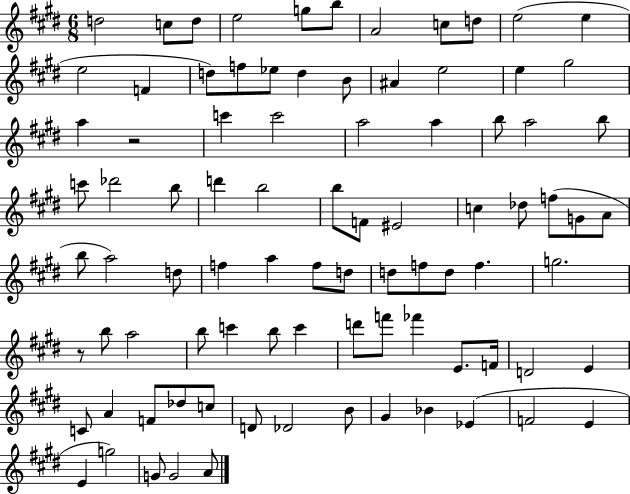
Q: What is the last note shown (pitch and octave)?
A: A4